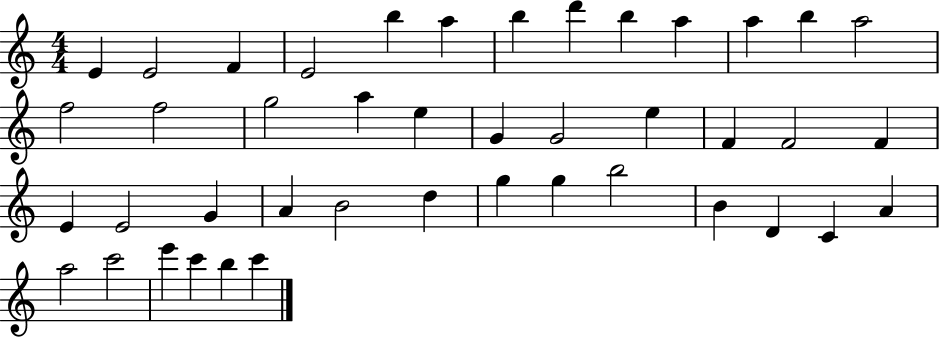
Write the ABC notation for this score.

X:1
T:
M:4/4
L:1/8
K:C
E2 E4 F2 | E4 b2 a2 | b2 d'2 b2 a2 | a2 b2 a4 |
f4 f4 | g4 a2 e2 | G2 G4 e2 | F2 F4 F2 |
E2 E4 G2 | A2 B4 d2 | g2 g2 b4 | B2 D2 C2 A2 |
a4 c'4 | e'2 c'2 b2 c'2 |]